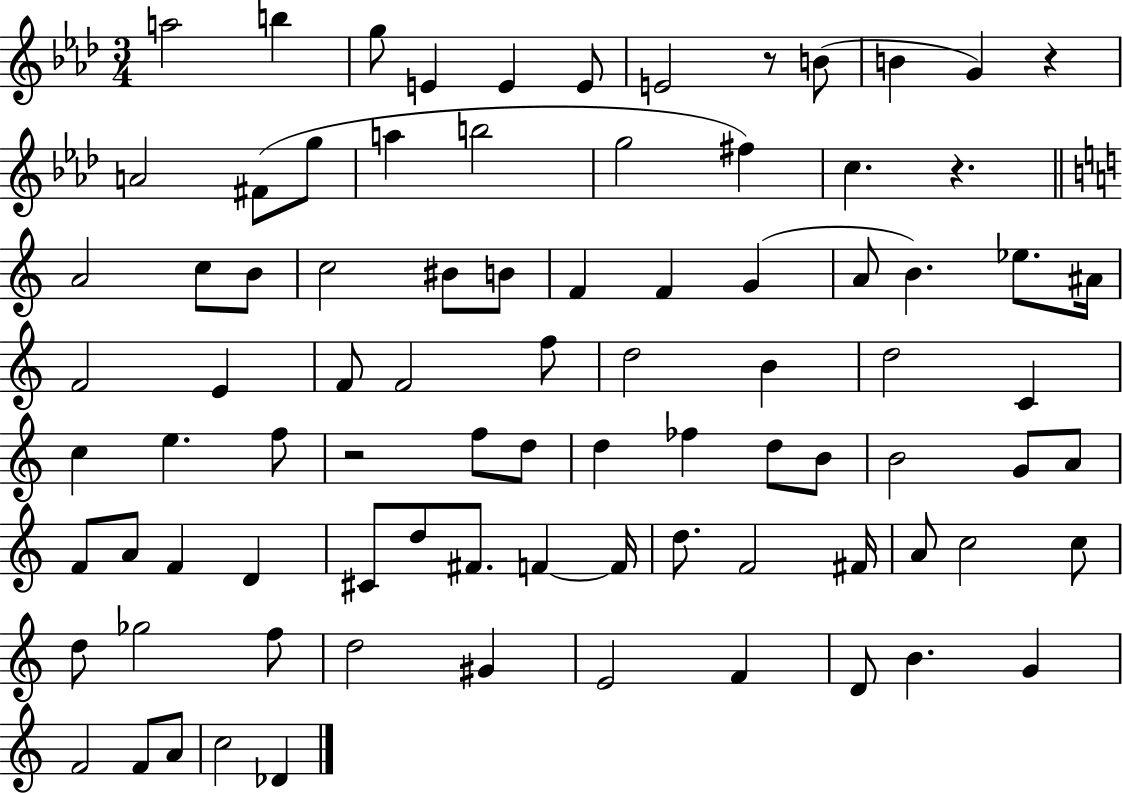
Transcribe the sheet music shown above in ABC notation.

X:1
T:
M:3/4
L:1/8
K:Ab
=a4 =b2 | g =E2 =E2 =E | =E4 z (=B | =B2 G2) z2 |
=A4 (^F g | =a2 =b4 | g4 ^f2) | c3 z3 ||
K:Am
A4 c B | c4 ^B =B | F2 F2 (G2 | A B3) _e3/2 ^A/2 |
F4 E2 | F F4 f | d4 B2 | d4 C2 |
c2 e3 f | z4 f d | d2 _f2 d B | B4 G A |
F A F2 D2 | ^C d ^F3/2 =F2- =F/2 | d3/2 F4 ^F/2 | A c4 c |
d _g4 f | d4 ^G2 | E4 F2 | D B3 G2 |
F4 F A | c4 _D2 |]